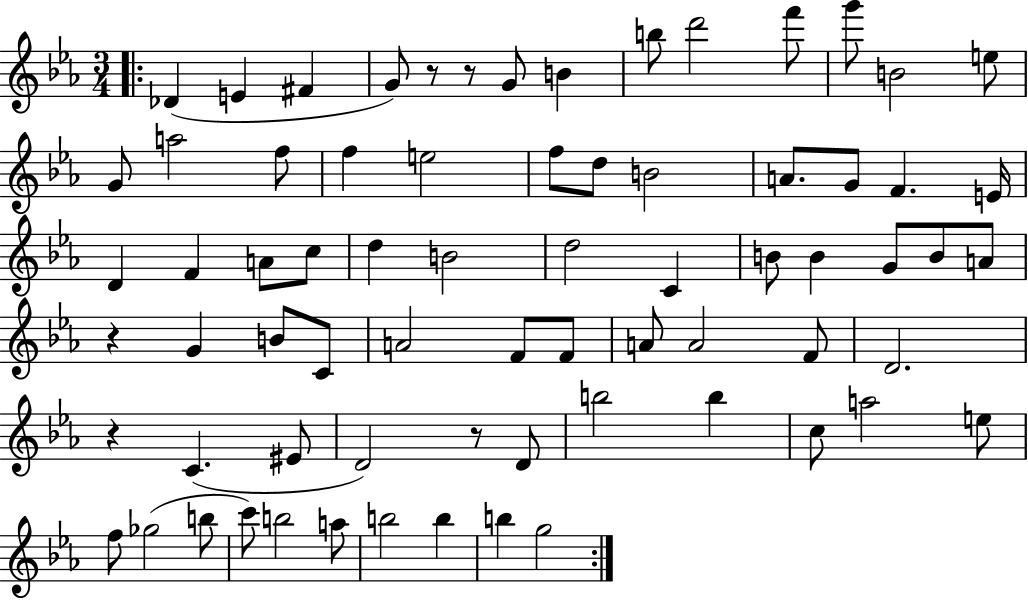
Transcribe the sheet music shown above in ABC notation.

X:1
T:
M:3/4
L:1/8
K:Eb
|: (_D2 =E2 ^F2 | G) z z G =B2 | =b d'4 f' | g' =B4 =e |
G =a4 f | f2 =e4 | f d =B4 | =A3/2 G F3 =E/2 |
D2 F2 =A c | d2 =B4 | d4 C2 | =B =B2 G =B =A |
z2 G2 =B C | =A4 F F | =A =A4 F | D6 |
z2 (C3 ^E | D4) z D | =b4 =b2 | c =a4 =e |
f (_g4 =b | c') =b4 =a | =b4 =b2 | =b2 g4 :|